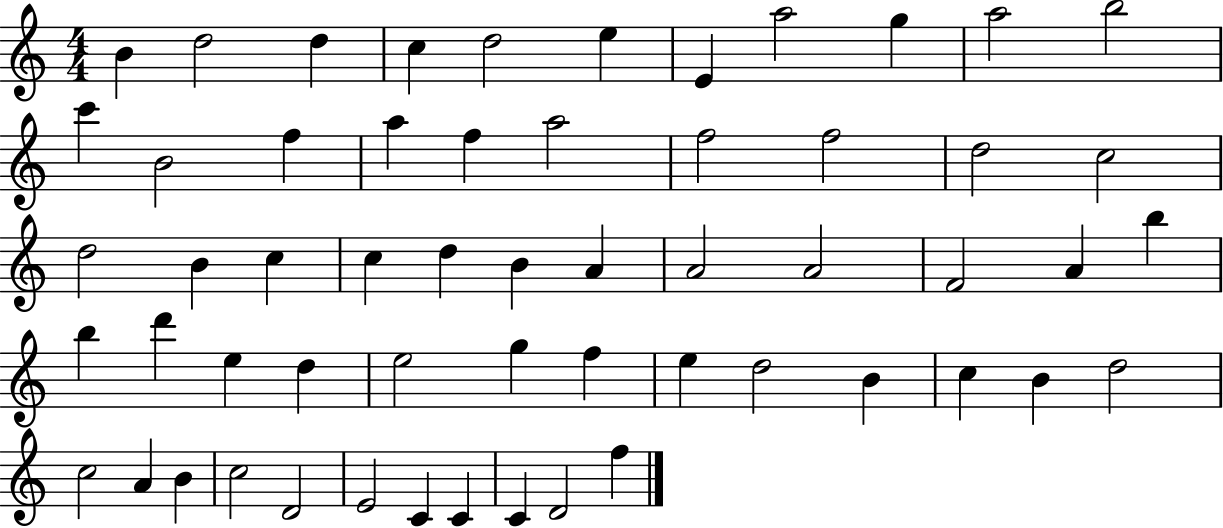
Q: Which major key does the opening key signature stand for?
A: C major